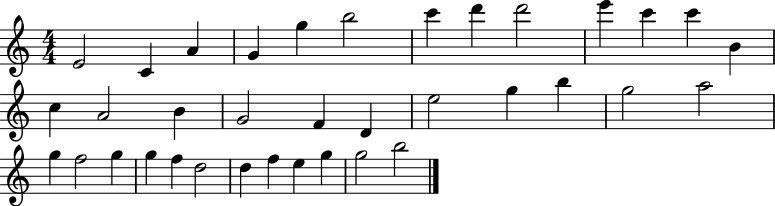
E4/h C4/q A4/q G4/q G5/q B5/h C6/q D6/q D6/h E6/q C6/q C6/q B4/q C5/q A4/h B4/q G4/h F4/q D4/q E5/h G5/q B5/q G5/h A5/h G5/q F5/h G5/q G5/q F5/q D5/h D5/q F5/q E5/q G5/q G5/h B5/h